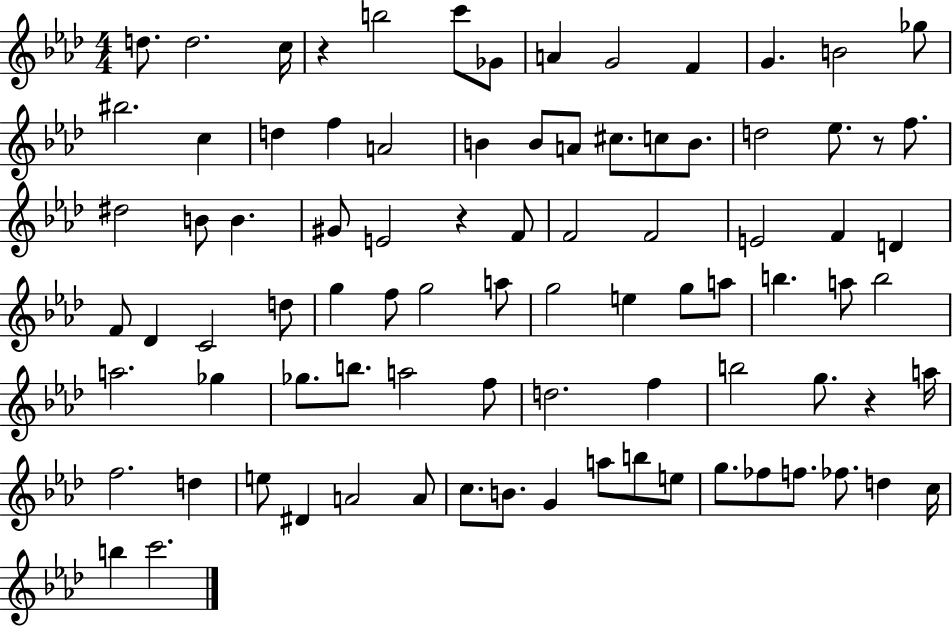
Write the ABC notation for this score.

X:1
T:
M:4/4
L:1/8
K:Ab
=d3/2 =d6 c/2 | z2 =b4 c' _G | =A2 G4 F2 | G3 =B4 _g |
^b6 c2 | =d2 f2 =A4 | =B2 =B =A ^c3/2 =c =B3/2 | =d4 e3/2 z f3/2 |
^d4 =B =B3 | ^G =E4 z2 F | F4 F4 | =E4 F2 =D2 |
F D2 C4 =d | g2 f g4 =a | g4 =e2 g =a | =b3 =a =b4 |
=a6 _g2 | _g3/2 =b3/2 =a4 f | =d6 f2 | =b4 g3/2 z2 =a/2 |
f6 =d2 | =e ^D2 =A4 =A | c3/2 =B3/2 G2 =a =b =e | g3/2 _f =f3/2 _f3/2 =d2 c/2 |
=b2 c'6 |]